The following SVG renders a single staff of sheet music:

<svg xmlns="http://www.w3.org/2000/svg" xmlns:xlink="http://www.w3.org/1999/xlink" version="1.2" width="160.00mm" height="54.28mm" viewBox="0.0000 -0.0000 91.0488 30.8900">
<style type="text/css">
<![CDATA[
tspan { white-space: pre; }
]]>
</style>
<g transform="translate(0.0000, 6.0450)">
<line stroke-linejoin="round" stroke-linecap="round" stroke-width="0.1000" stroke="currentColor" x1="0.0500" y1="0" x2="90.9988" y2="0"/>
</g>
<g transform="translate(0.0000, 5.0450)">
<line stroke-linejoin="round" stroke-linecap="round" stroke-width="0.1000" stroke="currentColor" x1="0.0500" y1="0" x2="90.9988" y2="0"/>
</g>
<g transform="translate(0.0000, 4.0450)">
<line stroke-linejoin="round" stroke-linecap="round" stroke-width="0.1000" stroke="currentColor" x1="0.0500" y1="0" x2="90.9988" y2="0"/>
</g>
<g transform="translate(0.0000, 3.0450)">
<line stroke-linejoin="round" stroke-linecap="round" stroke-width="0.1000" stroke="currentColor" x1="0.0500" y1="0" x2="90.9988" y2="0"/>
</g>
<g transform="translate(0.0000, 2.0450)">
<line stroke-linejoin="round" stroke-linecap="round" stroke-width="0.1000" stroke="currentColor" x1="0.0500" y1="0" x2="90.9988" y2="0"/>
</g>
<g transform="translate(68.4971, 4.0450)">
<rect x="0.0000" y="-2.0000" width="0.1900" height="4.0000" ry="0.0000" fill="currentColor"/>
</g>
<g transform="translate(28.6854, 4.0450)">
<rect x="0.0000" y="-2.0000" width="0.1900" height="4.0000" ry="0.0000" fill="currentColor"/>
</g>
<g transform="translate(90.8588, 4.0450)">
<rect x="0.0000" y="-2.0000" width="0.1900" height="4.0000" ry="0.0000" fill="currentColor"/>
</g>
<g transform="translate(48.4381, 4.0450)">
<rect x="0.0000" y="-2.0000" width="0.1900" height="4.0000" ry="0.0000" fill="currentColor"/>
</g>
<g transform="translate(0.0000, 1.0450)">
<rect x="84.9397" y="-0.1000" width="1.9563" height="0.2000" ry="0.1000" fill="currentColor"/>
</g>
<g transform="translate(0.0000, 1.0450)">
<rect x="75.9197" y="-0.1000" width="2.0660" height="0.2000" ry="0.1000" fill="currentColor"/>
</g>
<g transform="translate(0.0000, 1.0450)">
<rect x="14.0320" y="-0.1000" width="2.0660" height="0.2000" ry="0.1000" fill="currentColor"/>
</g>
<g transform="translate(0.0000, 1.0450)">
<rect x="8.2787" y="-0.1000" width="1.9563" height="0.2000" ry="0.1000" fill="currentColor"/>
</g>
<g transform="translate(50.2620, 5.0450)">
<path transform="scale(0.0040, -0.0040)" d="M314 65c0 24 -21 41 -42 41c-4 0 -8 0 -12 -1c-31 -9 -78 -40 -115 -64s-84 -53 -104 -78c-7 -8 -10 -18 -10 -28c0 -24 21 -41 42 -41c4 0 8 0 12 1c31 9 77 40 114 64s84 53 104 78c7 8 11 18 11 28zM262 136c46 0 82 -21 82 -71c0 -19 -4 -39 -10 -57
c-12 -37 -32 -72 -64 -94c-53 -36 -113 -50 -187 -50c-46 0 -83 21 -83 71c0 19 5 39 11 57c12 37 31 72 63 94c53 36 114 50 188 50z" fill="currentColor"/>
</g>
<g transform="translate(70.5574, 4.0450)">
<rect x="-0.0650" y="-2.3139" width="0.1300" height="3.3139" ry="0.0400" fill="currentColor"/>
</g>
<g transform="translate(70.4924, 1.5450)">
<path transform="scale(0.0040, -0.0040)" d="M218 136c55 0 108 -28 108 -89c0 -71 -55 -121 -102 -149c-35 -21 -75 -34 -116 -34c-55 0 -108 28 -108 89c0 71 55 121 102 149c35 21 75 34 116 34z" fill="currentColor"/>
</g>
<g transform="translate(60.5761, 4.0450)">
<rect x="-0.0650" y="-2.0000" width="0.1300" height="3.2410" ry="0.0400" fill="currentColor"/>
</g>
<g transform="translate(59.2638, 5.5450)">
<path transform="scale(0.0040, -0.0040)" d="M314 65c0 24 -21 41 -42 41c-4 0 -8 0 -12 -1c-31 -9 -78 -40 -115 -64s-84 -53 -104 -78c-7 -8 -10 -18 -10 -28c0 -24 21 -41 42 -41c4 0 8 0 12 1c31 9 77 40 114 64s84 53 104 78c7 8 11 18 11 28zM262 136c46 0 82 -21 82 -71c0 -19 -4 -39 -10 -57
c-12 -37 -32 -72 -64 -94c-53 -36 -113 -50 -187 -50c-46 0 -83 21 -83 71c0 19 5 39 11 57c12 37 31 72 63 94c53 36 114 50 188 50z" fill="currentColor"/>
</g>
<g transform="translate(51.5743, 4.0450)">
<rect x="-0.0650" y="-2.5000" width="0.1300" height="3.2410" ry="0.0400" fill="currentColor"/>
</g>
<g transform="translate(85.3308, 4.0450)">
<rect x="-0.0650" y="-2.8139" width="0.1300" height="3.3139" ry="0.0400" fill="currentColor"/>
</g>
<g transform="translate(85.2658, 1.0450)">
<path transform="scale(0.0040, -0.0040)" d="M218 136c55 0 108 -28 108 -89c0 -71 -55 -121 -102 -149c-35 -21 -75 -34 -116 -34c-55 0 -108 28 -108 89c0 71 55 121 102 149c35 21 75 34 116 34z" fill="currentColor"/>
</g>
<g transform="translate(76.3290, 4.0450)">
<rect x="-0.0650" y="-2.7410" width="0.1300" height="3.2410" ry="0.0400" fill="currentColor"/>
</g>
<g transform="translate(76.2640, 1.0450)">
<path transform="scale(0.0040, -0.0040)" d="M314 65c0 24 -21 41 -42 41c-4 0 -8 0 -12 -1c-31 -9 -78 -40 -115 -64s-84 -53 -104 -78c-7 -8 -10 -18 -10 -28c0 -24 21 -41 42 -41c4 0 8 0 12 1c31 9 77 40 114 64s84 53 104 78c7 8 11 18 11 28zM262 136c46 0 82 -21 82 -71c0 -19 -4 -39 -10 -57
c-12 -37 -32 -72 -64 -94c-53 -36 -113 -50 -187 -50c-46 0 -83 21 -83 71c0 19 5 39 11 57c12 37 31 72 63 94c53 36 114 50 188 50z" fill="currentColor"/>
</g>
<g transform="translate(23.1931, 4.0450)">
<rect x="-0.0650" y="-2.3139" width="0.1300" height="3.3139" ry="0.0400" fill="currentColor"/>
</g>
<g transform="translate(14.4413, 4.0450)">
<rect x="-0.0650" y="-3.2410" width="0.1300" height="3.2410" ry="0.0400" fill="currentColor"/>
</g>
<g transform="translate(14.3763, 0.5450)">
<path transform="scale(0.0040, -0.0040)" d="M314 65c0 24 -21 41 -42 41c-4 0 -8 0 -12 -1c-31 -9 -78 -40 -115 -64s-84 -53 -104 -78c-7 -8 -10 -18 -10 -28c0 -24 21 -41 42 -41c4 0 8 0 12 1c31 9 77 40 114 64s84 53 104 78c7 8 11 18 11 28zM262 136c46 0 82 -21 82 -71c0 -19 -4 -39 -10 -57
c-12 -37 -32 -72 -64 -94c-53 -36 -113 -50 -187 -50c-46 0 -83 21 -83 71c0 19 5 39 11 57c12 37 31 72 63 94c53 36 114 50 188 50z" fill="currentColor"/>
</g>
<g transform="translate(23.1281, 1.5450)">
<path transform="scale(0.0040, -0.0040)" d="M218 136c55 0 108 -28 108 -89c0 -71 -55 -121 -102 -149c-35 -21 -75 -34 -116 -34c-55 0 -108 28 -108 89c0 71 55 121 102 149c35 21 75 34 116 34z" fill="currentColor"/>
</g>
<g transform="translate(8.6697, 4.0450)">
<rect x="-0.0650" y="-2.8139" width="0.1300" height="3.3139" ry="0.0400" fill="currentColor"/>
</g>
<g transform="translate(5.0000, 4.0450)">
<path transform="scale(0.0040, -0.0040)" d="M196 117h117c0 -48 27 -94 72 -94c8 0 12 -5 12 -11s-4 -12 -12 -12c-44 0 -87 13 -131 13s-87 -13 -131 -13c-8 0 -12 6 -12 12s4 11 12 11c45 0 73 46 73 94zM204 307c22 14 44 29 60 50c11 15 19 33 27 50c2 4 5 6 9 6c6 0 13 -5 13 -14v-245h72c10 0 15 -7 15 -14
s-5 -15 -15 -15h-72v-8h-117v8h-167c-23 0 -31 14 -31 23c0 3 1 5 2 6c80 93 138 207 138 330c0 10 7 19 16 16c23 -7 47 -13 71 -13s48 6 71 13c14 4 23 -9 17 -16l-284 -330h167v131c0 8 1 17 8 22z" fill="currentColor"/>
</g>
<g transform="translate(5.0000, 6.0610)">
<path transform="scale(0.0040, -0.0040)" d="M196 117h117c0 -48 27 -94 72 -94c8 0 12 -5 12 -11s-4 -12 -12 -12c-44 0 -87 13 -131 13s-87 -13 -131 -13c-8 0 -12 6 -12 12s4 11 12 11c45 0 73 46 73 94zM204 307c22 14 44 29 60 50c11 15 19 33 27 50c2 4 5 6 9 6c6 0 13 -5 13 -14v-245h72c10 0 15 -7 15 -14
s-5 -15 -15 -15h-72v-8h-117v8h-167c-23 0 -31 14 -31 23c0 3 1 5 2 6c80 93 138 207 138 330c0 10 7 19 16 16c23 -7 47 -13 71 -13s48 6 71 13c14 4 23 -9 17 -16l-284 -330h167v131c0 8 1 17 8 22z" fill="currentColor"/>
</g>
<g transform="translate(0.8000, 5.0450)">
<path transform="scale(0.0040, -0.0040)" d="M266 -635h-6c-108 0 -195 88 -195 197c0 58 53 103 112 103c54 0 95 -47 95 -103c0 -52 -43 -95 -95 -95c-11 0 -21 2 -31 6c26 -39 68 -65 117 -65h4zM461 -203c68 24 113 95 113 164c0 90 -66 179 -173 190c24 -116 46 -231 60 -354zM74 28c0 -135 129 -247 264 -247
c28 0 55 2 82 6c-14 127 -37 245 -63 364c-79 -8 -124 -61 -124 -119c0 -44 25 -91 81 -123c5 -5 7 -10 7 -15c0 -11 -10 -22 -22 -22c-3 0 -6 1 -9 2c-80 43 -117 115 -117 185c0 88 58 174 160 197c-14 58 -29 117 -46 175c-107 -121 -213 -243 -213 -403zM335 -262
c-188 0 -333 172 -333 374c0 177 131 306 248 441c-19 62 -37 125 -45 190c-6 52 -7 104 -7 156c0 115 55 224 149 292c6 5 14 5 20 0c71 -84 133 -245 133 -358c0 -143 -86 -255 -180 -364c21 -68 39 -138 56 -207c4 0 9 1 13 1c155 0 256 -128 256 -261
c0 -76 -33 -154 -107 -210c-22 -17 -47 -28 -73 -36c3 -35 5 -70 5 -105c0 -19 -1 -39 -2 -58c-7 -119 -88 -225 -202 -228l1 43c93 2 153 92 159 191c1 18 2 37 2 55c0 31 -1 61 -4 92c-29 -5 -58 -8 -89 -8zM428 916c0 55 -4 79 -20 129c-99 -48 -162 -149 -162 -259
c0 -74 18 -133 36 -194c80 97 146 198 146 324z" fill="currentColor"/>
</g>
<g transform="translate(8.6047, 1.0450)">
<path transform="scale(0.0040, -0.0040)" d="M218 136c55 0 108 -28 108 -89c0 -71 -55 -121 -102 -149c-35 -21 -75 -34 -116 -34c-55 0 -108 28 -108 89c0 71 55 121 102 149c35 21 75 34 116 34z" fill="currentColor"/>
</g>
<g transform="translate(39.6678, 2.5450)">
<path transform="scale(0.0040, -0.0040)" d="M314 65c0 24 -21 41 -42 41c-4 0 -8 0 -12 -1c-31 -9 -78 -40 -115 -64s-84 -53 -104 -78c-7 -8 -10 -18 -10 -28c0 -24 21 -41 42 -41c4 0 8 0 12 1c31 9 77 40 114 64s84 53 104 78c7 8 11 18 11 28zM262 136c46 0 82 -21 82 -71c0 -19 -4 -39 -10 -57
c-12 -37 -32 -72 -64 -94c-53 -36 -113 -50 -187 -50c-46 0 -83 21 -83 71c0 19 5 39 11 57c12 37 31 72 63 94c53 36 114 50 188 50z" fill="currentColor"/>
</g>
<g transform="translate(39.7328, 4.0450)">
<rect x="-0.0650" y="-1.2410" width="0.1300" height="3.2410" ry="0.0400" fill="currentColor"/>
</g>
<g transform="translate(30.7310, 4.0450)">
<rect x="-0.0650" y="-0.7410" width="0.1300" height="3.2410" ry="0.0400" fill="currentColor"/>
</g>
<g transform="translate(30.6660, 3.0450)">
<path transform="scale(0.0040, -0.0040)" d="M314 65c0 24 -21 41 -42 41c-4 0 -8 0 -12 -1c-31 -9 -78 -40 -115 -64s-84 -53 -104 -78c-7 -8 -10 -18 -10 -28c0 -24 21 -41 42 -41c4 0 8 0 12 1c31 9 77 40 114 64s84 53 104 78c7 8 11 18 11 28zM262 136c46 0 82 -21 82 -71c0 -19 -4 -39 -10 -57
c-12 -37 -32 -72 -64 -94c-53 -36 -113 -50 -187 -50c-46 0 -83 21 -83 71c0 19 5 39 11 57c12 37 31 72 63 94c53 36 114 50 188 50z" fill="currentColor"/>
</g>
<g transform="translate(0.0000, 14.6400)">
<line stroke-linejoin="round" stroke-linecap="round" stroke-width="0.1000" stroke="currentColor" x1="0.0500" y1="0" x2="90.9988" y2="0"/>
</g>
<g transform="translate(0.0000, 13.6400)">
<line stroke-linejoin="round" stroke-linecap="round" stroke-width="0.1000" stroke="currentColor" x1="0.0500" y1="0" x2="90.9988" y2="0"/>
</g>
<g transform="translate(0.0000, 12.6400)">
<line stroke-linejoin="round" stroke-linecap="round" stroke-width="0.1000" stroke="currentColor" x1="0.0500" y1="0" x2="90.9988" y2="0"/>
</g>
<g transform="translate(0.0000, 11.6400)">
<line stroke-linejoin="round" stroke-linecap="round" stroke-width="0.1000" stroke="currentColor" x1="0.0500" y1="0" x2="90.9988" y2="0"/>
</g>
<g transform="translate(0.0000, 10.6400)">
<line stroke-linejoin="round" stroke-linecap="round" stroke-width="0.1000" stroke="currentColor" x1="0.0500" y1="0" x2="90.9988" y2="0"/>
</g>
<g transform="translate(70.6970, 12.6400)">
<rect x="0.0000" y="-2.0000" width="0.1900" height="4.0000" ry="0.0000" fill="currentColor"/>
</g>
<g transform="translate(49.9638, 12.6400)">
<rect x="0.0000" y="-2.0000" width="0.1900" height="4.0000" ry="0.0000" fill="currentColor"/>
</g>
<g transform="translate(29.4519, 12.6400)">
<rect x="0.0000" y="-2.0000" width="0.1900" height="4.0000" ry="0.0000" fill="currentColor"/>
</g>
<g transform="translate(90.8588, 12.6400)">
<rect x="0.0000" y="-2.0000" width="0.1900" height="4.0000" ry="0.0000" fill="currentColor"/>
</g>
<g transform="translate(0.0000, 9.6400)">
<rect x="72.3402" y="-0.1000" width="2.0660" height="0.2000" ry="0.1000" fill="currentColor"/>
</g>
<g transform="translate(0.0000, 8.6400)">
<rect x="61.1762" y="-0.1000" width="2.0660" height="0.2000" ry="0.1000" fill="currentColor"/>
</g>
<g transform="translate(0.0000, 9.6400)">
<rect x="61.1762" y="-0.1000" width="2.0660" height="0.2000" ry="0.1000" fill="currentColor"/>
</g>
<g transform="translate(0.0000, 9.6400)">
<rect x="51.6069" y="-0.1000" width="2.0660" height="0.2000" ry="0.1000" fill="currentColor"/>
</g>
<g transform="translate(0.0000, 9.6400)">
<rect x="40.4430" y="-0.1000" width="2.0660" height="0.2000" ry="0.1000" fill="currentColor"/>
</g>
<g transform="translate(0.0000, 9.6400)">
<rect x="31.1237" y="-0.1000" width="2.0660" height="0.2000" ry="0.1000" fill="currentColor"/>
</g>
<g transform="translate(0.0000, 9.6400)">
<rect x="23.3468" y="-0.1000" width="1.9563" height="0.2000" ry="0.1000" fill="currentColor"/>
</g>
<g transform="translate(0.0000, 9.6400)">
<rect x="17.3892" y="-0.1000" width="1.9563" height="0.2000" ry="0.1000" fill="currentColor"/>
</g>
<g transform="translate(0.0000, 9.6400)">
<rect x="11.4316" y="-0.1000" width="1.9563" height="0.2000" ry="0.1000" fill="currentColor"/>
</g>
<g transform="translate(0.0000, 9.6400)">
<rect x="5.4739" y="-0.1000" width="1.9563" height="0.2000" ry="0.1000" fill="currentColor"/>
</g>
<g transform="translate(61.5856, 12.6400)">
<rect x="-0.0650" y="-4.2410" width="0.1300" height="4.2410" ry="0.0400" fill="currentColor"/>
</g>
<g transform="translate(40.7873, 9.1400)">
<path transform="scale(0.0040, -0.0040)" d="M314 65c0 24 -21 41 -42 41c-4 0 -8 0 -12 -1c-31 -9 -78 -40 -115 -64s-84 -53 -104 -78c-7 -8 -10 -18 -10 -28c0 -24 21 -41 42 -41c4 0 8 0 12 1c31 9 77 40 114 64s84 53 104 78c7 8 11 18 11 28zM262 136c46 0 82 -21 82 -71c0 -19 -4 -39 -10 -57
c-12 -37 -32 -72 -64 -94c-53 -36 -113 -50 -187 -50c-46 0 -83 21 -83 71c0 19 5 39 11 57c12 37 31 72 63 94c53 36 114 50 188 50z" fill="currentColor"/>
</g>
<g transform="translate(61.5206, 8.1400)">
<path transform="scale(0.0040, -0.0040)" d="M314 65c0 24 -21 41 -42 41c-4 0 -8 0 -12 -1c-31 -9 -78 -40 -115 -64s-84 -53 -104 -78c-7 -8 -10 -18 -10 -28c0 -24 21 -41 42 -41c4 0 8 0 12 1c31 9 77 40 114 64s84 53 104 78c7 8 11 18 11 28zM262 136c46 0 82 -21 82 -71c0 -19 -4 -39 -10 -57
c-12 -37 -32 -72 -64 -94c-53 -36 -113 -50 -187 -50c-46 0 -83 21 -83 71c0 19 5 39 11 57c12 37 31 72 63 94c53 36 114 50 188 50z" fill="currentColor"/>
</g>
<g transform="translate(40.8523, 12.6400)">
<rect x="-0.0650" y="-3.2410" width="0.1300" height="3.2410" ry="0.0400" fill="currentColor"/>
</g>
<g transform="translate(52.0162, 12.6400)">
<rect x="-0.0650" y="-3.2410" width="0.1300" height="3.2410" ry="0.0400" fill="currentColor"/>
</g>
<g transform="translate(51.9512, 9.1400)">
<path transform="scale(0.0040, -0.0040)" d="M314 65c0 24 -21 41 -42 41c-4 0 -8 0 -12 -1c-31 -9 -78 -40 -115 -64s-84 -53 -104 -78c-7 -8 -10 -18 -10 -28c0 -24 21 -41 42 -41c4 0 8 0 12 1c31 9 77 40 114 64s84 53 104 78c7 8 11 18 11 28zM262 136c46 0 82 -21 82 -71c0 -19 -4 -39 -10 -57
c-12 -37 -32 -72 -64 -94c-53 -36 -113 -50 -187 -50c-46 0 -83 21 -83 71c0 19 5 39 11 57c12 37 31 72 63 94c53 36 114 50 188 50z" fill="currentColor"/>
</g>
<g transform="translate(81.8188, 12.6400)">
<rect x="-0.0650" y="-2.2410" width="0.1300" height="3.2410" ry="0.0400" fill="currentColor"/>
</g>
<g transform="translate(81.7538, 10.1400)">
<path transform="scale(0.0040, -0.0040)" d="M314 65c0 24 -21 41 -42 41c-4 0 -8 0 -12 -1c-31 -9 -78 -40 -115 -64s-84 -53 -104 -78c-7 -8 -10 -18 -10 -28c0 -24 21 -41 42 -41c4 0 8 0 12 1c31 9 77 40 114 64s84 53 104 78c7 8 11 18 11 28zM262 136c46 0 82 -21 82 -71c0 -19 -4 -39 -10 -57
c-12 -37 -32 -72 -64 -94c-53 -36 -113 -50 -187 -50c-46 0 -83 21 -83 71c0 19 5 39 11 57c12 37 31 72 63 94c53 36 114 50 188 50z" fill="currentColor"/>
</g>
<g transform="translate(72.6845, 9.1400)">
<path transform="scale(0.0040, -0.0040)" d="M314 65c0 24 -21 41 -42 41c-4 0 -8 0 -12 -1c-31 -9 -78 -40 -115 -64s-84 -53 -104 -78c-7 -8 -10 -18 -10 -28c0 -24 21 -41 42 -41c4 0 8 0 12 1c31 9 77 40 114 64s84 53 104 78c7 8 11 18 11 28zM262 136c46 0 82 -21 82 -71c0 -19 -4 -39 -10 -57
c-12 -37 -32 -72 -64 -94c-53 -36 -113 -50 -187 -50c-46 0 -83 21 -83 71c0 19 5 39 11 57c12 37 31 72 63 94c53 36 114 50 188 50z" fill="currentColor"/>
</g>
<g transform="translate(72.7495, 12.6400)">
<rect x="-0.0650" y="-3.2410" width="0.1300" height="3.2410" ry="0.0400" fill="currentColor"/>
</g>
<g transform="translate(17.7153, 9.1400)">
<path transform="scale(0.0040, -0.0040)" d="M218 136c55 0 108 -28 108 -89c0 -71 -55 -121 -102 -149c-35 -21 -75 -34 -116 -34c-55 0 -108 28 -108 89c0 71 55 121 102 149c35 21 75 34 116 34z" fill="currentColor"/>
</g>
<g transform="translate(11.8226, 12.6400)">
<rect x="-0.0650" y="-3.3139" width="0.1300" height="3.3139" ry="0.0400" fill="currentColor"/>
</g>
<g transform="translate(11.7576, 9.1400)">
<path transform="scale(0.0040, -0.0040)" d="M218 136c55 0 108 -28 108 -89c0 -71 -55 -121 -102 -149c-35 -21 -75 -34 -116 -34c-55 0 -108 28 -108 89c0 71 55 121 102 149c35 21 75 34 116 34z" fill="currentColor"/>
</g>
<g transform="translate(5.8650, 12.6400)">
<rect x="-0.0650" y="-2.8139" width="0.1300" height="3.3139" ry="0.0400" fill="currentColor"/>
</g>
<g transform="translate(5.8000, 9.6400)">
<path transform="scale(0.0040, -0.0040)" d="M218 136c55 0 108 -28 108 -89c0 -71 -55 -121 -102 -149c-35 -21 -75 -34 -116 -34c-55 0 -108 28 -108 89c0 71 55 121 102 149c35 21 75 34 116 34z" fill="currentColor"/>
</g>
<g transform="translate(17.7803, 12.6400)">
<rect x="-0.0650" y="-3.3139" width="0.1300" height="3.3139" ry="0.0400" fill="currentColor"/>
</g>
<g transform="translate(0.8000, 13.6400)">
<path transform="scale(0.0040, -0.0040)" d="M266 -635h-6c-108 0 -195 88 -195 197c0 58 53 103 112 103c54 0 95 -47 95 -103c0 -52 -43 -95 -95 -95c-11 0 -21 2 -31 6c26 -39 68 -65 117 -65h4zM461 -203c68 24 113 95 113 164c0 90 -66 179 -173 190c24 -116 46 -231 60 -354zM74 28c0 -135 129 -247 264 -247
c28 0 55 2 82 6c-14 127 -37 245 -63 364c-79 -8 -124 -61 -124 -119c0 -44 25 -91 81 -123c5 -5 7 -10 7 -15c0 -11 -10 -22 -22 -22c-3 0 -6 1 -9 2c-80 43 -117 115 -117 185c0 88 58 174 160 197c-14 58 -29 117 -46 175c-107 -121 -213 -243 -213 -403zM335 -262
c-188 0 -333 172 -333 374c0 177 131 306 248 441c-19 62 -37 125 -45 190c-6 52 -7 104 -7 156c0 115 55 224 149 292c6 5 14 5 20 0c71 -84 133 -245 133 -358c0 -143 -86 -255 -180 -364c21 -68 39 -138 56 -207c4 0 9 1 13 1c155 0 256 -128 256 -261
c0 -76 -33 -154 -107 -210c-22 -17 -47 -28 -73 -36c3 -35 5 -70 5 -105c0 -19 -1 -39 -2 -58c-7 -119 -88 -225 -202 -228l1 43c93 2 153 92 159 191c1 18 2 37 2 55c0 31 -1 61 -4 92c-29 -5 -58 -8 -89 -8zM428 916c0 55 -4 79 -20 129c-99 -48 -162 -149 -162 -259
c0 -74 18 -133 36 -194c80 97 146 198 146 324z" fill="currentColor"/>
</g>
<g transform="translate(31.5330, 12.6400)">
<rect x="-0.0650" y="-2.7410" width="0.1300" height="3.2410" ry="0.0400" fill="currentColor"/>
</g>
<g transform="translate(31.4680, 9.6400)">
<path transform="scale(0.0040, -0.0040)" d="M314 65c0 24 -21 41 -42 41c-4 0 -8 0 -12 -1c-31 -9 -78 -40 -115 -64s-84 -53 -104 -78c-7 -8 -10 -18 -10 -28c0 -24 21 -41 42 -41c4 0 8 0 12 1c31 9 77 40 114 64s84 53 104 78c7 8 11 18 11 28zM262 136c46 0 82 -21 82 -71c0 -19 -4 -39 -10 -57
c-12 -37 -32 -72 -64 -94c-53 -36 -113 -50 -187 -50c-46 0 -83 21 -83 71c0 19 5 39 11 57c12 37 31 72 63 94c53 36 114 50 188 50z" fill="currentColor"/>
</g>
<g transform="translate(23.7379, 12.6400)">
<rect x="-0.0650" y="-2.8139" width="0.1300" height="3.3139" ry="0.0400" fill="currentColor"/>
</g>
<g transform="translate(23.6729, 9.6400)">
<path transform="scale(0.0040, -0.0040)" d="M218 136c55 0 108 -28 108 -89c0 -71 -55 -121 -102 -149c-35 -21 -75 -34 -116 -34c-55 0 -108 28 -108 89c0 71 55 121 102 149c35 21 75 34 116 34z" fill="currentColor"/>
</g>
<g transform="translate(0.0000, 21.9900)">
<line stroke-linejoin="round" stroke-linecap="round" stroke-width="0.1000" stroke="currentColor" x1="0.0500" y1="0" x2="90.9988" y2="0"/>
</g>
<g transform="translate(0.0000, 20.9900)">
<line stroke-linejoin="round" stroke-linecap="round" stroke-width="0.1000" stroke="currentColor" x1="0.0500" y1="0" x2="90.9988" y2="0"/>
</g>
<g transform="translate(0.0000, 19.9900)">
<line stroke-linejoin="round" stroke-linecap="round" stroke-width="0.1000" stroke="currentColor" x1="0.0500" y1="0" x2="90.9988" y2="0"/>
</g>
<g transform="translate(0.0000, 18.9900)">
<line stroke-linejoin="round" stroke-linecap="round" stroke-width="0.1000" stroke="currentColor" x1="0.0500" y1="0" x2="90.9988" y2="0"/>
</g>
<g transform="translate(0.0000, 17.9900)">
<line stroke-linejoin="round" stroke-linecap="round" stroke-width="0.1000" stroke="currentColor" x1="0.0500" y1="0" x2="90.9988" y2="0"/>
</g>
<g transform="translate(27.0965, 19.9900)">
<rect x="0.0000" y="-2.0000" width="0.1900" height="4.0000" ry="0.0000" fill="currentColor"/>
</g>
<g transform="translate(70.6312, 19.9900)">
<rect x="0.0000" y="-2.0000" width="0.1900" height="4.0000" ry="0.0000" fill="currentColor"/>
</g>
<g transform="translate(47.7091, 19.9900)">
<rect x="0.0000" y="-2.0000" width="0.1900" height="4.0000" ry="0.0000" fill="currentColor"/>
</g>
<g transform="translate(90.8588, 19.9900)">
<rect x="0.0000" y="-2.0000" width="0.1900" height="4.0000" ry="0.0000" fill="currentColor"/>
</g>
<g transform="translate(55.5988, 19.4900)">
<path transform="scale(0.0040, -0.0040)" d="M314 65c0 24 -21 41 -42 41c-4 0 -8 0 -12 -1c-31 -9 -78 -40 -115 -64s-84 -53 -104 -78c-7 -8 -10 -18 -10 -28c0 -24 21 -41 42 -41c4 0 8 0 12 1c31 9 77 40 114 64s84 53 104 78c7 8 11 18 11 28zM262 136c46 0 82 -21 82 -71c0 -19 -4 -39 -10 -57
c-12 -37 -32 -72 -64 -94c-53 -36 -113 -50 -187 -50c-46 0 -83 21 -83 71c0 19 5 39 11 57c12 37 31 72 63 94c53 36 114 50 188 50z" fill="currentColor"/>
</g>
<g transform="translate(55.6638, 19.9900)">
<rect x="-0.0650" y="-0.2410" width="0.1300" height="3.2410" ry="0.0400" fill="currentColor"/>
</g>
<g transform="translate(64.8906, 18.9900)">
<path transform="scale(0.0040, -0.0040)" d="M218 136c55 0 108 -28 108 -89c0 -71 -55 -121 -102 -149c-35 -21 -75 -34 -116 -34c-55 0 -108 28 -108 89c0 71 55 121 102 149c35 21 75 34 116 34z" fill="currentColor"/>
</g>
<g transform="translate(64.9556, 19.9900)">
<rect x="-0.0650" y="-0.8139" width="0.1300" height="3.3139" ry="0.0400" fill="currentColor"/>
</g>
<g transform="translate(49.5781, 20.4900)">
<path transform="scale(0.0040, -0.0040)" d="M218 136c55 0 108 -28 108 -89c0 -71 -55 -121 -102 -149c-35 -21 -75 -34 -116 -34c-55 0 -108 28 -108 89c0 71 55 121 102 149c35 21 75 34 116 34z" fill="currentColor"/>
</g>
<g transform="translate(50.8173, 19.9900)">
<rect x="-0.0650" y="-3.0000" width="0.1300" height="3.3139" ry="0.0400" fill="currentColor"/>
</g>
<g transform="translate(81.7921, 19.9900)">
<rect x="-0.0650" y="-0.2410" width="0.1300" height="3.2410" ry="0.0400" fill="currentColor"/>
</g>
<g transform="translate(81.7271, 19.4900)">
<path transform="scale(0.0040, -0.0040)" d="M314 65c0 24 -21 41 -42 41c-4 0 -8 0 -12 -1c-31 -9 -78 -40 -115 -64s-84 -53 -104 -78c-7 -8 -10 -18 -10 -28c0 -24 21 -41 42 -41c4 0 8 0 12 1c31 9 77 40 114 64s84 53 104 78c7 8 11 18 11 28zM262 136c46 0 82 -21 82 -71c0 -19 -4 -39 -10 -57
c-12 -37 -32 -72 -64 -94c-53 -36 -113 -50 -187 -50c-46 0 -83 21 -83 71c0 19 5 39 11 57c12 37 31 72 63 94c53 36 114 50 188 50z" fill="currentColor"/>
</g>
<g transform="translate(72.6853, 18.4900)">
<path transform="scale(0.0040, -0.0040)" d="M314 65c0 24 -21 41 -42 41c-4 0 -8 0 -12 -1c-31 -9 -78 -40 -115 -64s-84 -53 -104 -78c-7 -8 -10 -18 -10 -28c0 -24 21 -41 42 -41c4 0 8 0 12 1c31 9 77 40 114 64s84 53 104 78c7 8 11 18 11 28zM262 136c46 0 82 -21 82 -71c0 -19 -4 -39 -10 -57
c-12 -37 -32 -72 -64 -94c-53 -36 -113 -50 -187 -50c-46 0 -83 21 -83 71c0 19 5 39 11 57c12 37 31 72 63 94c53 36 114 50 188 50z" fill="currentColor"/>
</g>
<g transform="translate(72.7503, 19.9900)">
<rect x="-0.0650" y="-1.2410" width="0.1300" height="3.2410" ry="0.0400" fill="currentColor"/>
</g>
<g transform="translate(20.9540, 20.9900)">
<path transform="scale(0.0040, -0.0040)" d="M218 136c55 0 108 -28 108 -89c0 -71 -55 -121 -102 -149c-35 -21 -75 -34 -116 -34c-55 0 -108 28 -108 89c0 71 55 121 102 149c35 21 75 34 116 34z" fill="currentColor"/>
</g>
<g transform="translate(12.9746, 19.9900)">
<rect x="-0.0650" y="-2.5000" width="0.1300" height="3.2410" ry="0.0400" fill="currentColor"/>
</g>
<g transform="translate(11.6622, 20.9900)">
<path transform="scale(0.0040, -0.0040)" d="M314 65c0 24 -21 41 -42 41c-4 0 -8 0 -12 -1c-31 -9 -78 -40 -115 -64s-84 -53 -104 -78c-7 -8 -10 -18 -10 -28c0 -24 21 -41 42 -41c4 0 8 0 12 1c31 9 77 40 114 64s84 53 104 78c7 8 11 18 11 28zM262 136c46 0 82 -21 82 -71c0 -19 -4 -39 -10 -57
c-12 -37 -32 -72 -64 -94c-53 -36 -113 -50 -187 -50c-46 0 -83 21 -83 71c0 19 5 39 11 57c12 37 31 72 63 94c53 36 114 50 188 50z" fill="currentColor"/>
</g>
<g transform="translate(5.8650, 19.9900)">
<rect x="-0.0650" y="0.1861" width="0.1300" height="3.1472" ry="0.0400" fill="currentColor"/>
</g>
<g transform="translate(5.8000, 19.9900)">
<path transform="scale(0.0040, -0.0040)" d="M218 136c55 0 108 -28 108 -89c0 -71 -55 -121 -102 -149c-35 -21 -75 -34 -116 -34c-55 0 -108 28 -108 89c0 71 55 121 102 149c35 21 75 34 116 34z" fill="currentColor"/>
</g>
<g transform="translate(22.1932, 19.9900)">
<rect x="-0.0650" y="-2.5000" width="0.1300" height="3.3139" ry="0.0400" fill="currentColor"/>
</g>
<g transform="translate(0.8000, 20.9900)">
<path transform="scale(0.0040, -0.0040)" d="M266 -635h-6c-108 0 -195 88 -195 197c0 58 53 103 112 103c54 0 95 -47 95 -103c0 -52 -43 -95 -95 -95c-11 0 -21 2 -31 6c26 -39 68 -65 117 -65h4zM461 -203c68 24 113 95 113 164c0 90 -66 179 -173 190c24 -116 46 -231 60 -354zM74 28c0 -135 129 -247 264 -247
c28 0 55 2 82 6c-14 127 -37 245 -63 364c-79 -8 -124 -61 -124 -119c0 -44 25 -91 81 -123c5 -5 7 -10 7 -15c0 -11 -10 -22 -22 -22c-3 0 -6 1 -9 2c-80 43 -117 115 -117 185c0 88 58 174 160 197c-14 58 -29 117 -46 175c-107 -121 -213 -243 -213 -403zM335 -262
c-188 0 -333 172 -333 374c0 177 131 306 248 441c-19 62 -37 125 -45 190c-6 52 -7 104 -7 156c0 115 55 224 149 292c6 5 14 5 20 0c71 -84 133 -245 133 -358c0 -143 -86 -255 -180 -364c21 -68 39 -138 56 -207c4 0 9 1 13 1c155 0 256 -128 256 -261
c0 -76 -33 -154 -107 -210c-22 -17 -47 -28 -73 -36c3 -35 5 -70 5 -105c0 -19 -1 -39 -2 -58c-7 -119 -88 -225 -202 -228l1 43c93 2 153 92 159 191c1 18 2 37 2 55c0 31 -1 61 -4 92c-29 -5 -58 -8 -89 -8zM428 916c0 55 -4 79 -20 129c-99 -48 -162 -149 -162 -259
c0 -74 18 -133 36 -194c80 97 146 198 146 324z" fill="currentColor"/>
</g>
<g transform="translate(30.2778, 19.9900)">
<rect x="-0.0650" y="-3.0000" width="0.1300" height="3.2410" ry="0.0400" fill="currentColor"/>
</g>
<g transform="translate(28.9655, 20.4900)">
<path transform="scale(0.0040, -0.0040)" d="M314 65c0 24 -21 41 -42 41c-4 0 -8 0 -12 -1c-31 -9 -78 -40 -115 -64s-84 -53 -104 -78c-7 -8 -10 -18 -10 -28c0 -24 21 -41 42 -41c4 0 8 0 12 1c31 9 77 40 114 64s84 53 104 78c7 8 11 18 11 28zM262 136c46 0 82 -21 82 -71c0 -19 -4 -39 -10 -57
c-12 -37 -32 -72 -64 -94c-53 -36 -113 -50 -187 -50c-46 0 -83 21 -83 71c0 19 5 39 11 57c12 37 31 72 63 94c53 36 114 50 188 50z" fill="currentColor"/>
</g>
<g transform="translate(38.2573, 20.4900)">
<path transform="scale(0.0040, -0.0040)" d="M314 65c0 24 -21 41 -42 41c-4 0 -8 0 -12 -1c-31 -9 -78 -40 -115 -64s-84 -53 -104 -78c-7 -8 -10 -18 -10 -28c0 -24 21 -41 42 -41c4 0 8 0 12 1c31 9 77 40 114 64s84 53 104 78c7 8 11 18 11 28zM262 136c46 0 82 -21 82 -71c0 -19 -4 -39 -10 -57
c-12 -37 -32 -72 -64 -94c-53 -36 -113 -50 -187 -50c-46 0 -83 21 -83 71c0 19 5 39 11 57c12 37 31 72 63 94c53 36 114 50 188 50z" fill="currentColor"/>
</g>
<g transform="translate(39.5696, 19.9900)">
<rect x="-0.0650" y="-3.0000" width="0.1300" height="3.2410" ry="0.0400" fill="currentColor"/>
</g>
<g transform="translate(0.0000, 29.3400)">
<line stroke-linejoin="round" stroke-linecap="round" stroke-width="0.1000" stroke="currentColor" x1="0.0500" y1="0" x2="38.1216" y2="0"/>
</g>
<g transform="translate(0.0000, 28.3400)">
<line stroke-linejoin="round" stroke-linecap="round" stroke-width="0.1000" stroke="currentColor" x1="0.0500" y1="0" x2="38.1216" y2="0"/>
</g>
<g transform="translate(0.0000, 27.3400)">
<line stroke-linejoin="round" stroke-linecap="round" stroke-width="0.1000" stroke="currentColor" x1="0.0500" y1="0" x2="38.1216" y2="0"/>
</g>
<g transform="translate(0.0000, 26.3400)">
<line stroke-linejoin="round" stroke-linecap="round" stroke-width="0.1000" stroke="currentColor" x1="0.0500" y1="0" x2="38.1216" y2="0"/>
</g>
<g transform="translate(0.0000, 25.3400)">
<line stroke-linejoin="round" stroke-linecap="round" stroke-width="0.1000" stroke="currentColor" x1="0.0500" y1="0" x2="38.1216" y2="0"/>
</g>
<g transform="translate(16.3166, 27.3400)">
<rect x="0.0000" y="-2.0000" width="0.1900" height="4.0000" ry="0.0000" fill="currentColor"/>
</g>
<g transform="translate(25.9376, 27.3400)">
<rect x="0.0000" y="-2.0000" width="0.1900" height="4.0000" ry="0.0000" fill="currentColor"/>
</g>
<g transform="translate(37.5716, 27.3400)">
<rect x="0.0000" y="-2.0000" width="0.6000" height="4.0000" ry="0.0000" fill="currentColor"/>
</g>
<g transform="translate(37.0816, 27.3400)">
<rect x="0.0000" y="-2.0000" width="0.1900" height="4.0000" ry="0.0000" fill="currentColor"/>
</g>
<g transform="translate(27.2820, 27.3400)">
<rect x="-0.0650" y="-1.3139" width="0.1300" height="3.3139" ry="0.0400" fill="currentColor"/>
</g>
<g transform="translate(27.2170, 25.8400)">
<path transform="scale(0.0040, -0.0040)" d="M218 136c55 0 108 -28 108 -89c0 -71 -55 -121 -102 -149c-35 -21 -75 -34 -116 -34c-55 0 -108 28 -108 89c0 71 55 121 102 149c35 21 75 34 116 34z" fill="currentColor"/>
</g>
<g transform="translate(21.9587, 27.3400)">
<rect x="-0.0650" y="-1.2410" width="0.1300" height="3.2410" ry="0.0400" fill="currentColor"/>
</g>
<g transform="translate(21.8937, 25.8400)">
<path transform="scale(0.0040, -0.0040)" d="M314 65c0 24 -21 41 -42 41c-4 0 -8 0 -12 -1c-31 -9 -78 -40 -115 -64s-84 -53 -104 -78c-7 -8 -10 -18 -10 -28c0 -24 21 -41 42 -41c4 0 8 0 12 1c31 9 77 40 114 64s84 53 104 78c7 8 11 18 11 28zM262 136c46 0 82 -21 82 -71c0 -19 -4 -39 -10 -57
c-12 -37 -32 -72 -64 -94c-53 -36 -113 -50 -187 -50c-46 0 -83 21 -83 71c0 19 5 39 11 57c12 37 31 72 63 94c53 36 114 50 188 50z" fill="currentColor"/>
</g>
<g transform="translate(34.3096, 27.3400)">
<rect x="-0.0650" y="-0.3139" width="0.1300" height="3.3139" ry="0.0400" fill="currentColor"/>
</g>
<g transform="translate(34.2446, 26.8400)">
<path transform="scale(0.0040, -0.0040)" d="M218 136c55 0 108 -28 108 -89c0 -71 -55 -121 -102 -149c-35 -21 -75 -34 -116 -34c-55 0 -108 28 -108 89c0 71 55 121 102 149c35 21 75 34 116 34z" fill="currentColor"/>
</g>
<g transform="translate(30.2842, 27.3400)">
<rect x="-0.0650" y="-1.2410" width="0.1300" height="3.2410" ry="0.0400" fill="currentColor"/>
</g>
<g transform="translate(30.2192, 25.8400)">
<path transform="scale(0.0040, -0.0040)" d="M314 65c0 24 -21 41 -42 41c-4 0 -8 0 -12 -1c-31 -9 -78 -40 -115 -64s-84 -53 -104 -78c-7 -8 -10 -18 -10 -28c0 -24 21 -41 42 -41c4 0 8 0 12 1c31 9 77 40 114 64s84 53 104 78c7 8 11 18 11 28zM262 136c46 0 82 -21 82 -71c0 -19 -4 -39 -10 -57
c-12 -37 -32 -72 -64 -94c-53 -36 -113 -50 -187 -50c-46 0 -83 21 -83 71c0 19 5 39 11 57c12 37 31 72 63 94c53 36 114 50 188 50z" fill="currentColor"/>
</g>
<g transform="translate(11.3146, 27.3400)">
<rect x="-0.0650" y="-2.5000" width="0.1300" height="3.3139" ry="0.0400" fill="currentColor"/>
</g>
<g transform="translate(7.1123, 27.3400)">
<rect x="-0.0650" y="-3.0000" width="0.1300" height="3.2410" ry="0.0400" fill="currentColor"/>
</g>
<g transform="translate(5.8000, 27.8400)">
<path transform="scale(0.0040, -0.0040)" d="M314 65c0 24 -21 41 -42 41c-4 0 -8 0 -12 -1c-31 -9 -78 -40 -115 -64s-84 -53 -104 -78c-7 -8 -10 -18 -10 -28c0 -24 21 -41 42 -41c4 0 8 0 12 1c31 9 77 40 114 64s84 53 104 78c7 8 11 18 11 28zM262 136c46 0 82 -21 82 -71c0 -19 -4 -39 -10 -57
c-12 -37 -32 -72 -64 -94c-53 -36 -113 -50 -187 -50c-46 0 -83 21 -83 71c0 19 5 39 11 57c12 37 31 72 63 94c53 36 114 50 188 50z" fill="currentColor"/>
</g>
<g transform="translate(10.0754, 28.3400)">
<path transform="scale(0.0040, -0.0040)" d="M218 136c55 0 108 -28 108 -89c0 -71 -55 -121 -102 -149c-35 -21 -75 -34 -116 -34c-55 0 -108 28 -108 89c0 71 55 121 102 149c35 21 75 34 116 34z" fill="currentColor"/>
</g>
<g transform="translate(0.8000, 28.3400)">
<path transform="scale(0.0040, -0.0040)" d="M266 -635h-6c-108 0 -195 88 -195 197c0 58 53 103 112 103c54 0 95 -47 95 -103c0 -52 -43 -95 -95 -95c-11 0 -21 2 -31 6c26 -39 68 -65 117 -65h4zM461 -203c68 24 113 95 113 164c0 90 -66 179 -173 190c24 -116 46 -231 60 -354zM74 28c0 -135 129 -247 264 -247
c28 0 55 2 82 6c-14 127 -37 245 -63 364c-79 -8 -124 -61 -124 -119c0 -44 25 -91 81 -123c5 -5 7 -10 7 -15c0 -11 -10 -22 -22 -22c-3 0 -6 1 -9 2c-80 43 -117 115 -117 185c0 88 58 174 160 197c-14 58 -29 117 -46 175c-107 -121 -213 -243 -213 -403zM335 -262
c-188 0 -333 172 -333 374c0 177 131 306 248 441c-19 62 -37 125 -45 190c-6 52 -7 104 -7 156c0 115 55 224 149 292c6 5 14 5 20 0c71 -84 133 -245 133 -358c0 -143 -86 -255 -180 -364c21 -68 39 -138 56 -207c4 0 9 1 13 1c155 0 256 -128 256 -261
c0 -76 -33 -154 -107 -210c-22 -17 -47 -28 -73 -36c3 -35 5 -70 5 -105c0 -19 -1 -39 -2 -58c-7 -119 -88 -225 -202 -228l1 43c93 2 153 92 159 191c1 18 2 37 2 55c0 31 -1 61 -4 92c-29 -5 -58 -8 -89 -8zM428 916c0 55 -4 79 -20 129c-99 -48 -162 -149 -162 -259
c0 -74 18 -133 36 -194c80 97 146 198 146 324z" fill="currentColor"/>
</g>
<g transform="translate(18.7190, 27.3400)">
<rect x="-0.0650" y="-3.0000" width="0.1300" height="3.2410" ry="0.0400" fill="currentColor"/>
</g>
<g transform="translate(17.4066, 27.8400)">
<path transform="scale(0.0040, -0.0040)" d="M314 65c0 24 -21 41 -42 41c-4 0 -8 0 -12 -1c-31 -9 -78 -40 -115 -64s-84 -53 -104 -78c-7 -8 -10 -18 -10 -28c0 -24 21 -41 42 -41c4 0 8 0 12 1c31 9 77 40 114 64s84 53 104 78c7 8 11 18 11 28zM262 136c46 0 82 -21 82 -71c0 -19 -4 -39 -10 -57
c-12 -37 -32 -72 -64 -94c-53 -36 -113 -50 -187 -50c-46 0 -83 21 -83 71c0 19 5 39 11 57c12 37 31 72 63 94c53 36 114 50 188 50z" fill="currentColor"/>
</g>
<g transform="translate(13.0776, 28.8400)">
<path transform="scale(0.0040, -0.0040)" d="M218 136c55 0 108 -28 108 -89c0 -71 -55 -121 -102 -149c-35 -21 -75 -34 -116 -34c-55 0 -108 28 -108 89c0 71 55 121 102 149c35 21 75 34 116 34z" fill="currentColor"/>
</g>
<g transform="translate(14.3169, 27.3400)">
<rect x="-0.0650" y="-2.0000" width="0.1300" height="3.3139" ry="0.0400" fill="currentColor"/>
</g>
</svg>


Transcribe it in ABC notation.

X:1
T:
M:4/4
L:1/8
K:C
a2 b4 g2 | d4 e4 | G4 F4 | g2 a4 a2 |
a2 b2 b2 a2 | a4 b4 | b4 d'4 | b4 g4 |
B2 G4 G2 | A4 A4 | A2 c4 d2 | e4 c4 |
A4 G2 F2 | A4 e4 | e2 e4 c2 |]